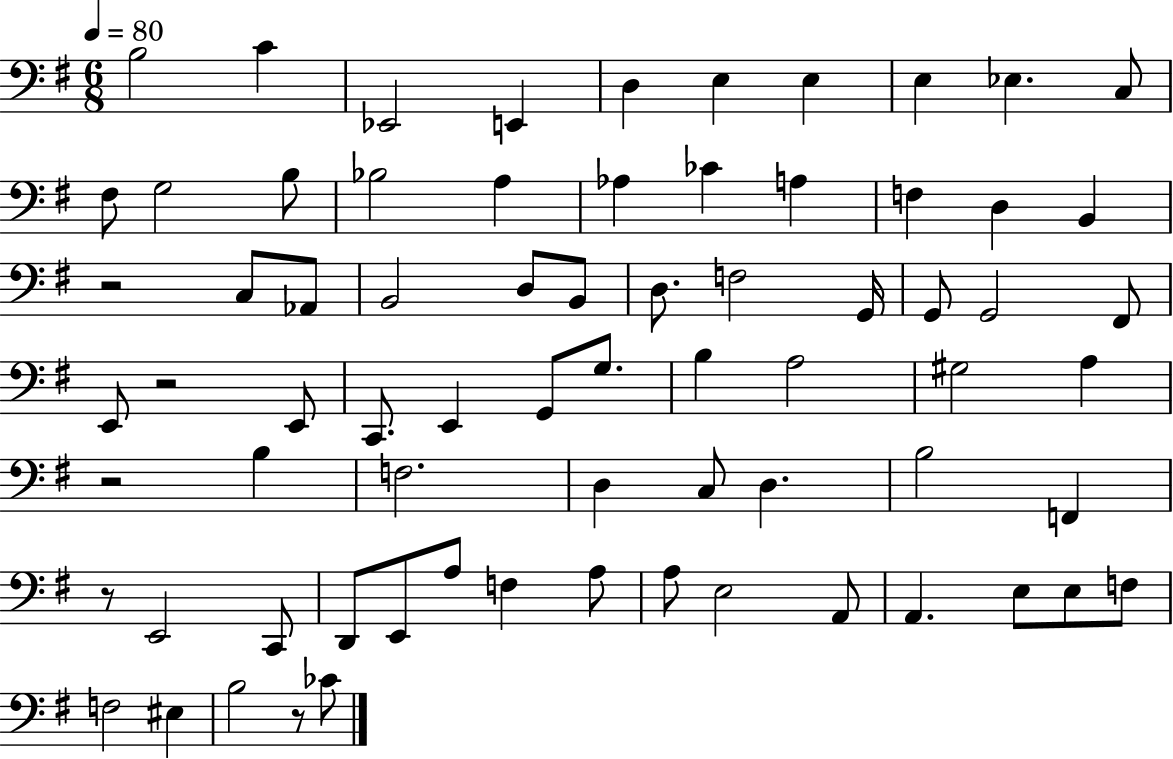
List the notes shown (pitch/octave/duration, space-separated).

B3/h C4/q Eb2/h E2/q D3/q E3/q E3/q E3/q Eb3/q. C3/e F#3/e G3/h B3/e Bb3/h A3/q Ab3/q Cb4/q A3/q F3/q D3/q B2/q R/h C3/e Ab2/e B2/h D3/e B2/e D3/e. F3/h G2/s G2/e G2/h F#2/e E2/e R/h E2/e C2/e. E2/q G2/e G3/e. B3/q A3/h G#3/h A3/q R/h B3/q F3/h. D3/q C3/e D3/q. B3/h F2/q R/e E2/h C2/e D2/e E2/e A3/e F3/q A3/e A3/e E3/h A2/e A2/q. E3/e E3/e F3/e F3/h E#3/q B3/h R/e Cb4/e